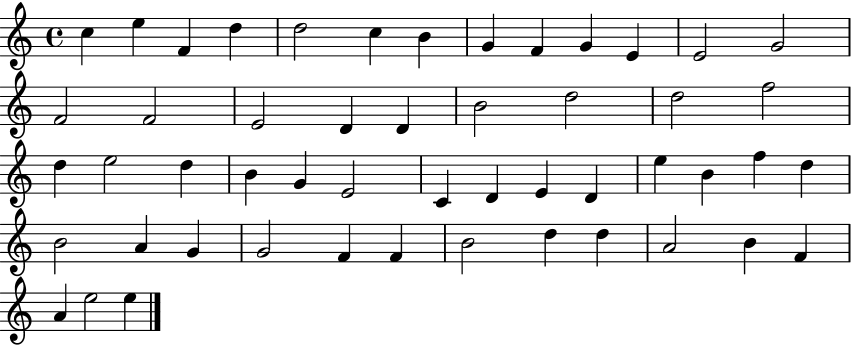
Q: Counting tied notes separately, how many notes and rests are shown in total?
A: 51